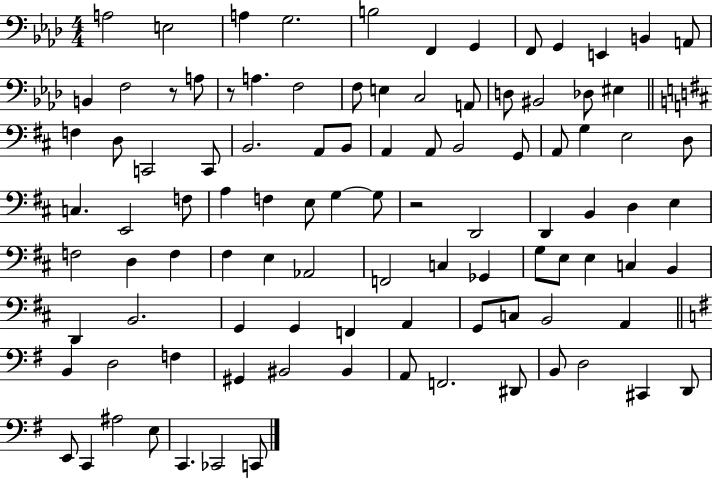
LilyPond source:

{
  \clef bass
  \numericTimeSignature
  \time 4/4
  \key aes \major
  a2 e2 | a4 g2. | b2 f,4 g,4 | f,8 g,4 e,4 b,4 a,8 | \break b,4 f2 r8 a8 | r8 a4. f2 | f8 e4 c2 a,8 | d8 bis,2 des8 eis4 | \break \bar "||" \break \key d \major f4 d8 c,2 c,8 | b,2. a,8 b,8 | a,4 a,8 b,2 g,8 | a,8 g4 e2 d8 | \break c4. e,2 f8 | a4 f4 e8 g4~ g8 | r2 d,2 | d,4 b,4 d4 e4 | \break f2 d4 f4 | fis4 e4 aes,2 | f,2 c4 ges,4 | g8 e8 e4 c4 b,4 | \break d,4 b,2. | g,4 g,4 f,4 a,4 | g,8 c8 b,2 a,4 | \bar "||" \break \key g \major b,4 d2 f4 | gis,4 bis,2 bis,4 | a,8 f,2. dis,8 | b,8 d2 cis,4 d,8 | \break e,8 c,4 ais2 e8 | c,4. ces,2 c,8 | \bar "|."
}